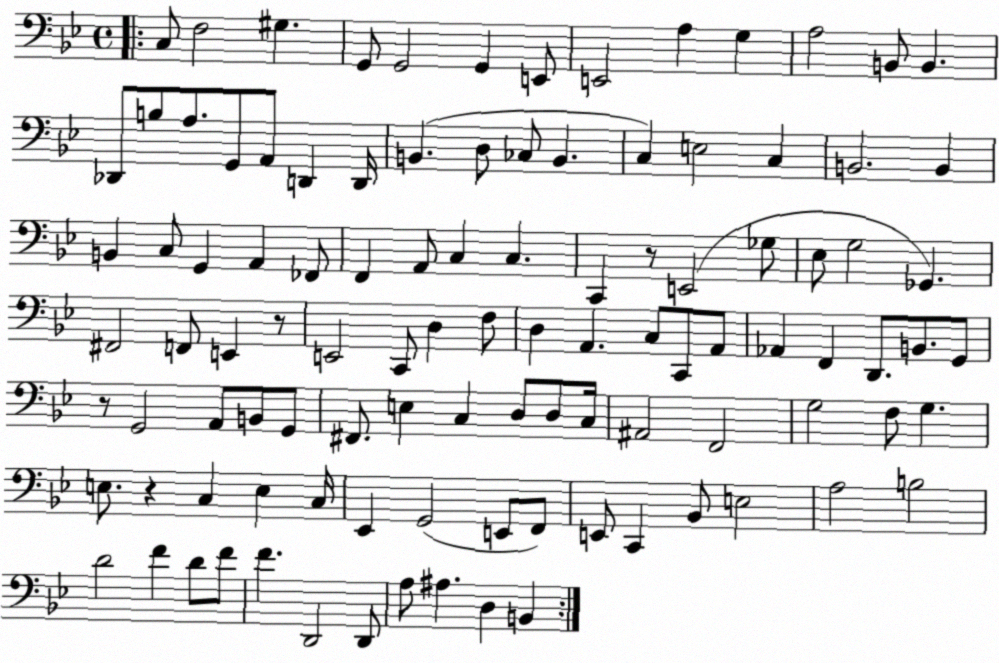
X:1
T:
M:C
L:1/8
K:Bb clef=bass
|: C, F,4 ^G,3 | G,, G,,4 G,,2 =E,, | =E,,4 A,2 G,2 | A,4 =B,, =B,,3 |
_D,, =B, A,3/2 G,, A,, =D,,2 =D,,/2 | (=B,,3 D, _C, =B,,3 | C,2) =E,4 C,2 | =B,,6 =B,,2 |
=B,,2 C, G,,2 A,,2 _F,, | F,,2 A,, C,2 C,3 | C,,2 z (=E,,4 _G, | E, G,4 _G,,3) |
^F,,4 =F,, =E,,2 z | =E,,4 C,, D,2 F, | D,2 A,,3 C, C,, A,, | _A,,2 F,,2 D,,3/2 =B,,3/2 G,, |
z G,,4 A,, =B,, G,, | ^F,,3/2 =E,2 C,2 D, D, C,/2 | ^A,,4 F,,4 | G,4 F, G,3 |
=E,3/2 z2 C,2 =E,2 C,/2 | E,,2 (G,,4 =E,, F,,) | =E,, C,,2 B,, =E,4 | A,4 =B,4 |
D4 F2 D F | F3 D,,4 D,, | A, ^A,3 D,2 =B,,2 :|